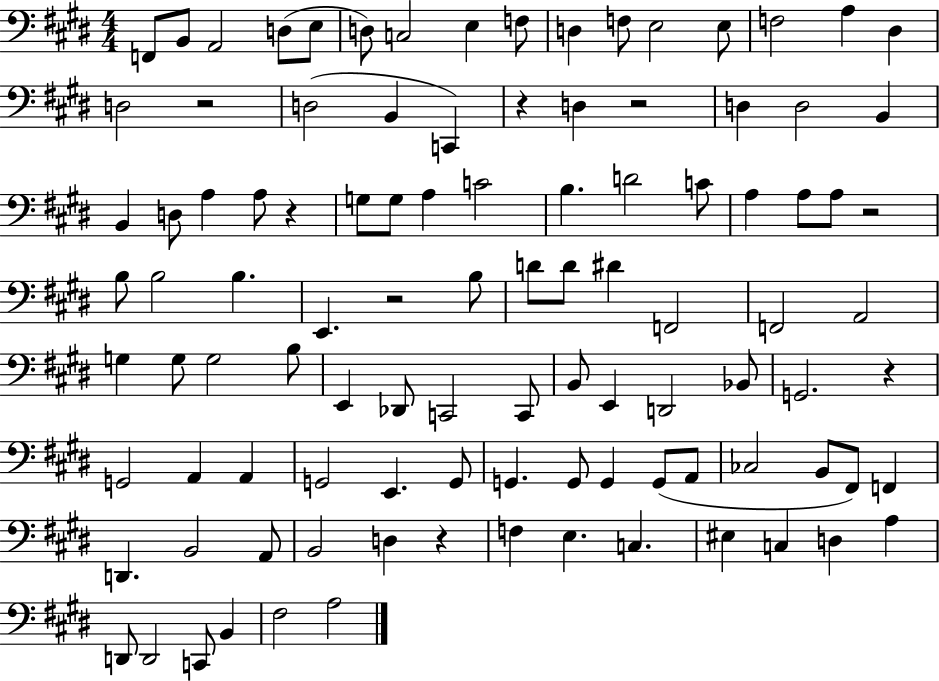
X:1
T:
M:4/4
L:1/8
K:E clef=bass
=F,, B,, A,,4 (=D, E, | =D,) =C,4 E,2 =F, | =D,2 =F, E,4 E, | =F,4 A,2 D,2 |
=D,4 z4 | (=D,4 B,,2 =C,,2) | z2 =D,2 z4 | =D,2 =D,4 B,,2 |
B,,2 =D, A,2 A, z2 | =G, =G, A,2 =C4 | B,3 =D4 =C | A,2 A, A, z4 |
B, B,4 B,3 | E,,3 z4 B, | =D =D ^D2 =F,,4 | =F,,4 A,,4 |
=G,2 =G, =G,4 B, | E,,2 _D,, =C,,4 =C,, | B,, E,,2 =D,,4 _B,, | =G,,6 z2 |
=G,,4 A,,2 A,,2 | =G,,4 E,,3 =G,, | =G,,3 =G,, =G,,2 (=G,, A,, | _C,4 B,, F,,) =F,,2 |
=D,,3 B,,4 A,, | B,,4 =D,2 z2 | =F,2 E,3 =C,3 | ^E,2 =C,2 =D,2 A,2 |
=D,, =D,,4 =C,, B,,2 | F,4 A,4 |]